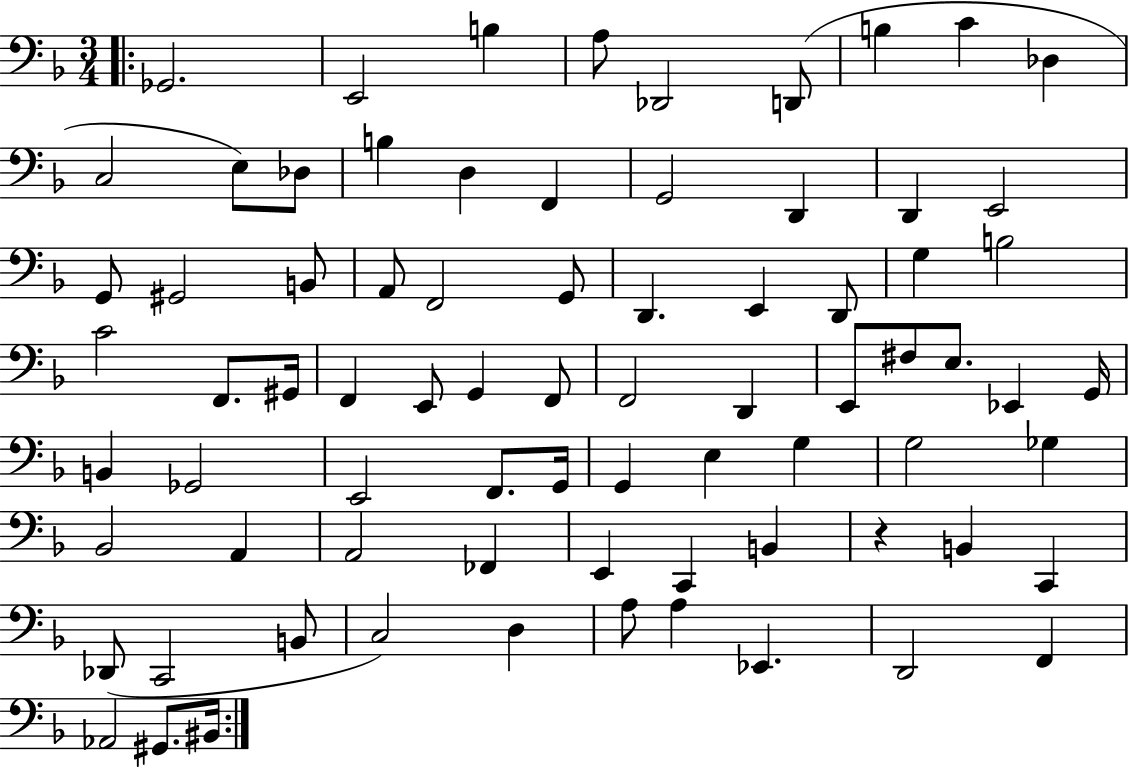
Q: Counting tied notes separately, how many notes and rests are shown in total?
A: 77